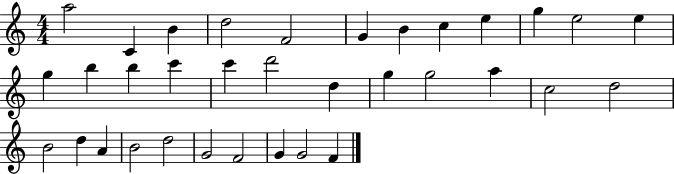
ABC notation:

X:1
T:
M:4/4
L:1/8
K:C
a4 C2 B2 | d4 F4 | G2 B2 c2 e2 | g2 e4 e2 |
g2 b2 b2 c'2 | c'2 d'4 d2 | g2 g4 a2 | c4 d4 |
B4 d2 A2 | B4 d4 | G4 F4 | G2 G4 F2 |]